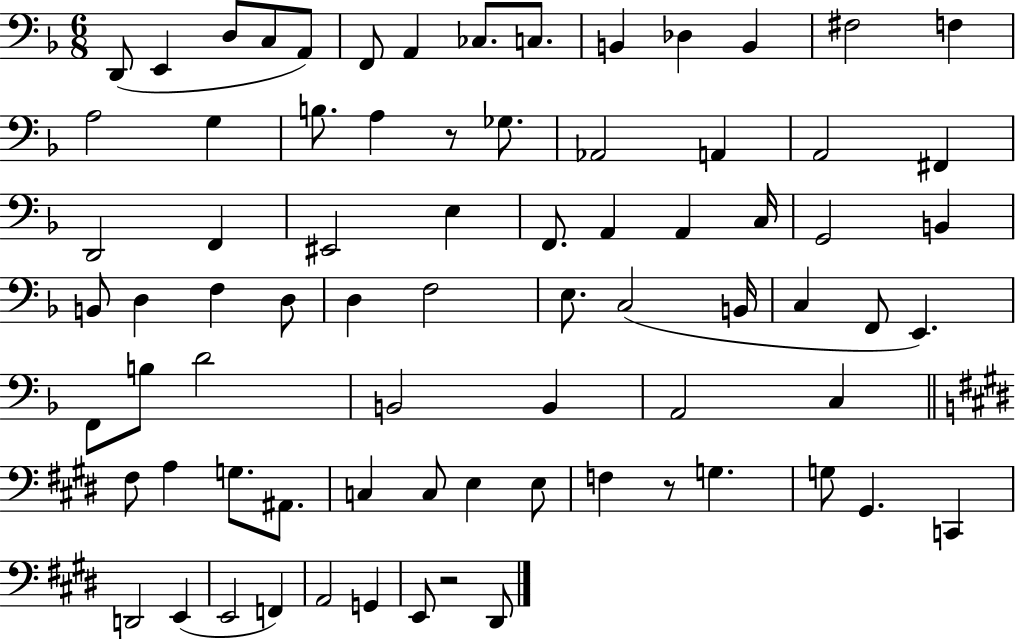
D2/e E2/q D3/e C3/e A2/e F2/e A2/q Cb3/e. C3/e. B2/q Db3/q B2/q F#3/h F3/q A3/h G3/q B3/e. A3/q R/e Gb3/e. Ab2/h A2/q A2/h F#2/q D2/h F2/q E#2/h E3/q F2/e. A2/q A2/q C3/s G2/h B2/q B2/e D3/q F3/q D3/e D3/q F3/h E3/e. C3/h B2/s C3/q F2/e E2/q. F2/e B3/e D4/h B2/h B2/q A2/h C3/q F#3/e A3/q G3/e. A#2/e. C3/q C3/e E3/q E3/e F3/q R/e G3/q. G3/e G#2/q. C2/q D2/h E2/q E2/h F2/q A2/h G2/q E2/e R/h D#2/e